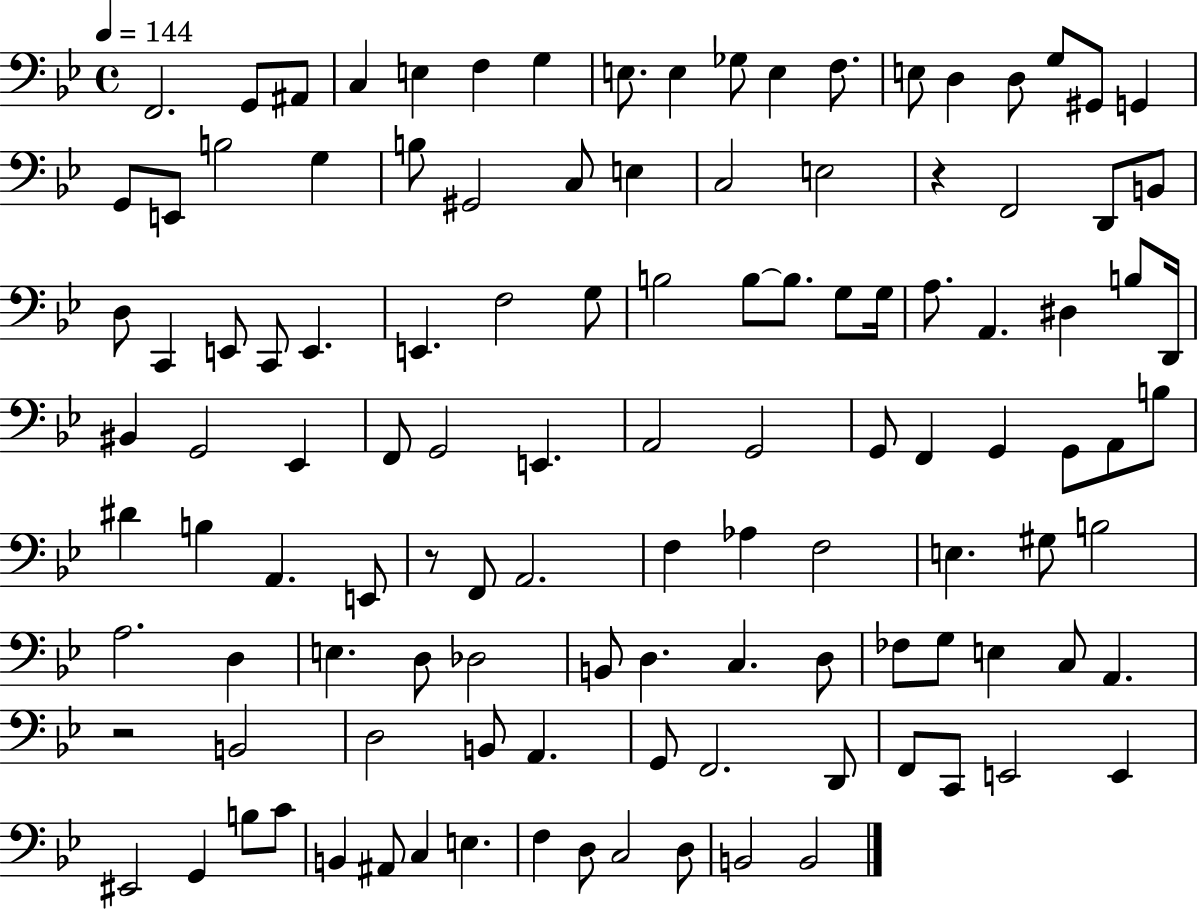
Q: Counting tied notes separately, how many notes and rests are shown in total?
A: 117